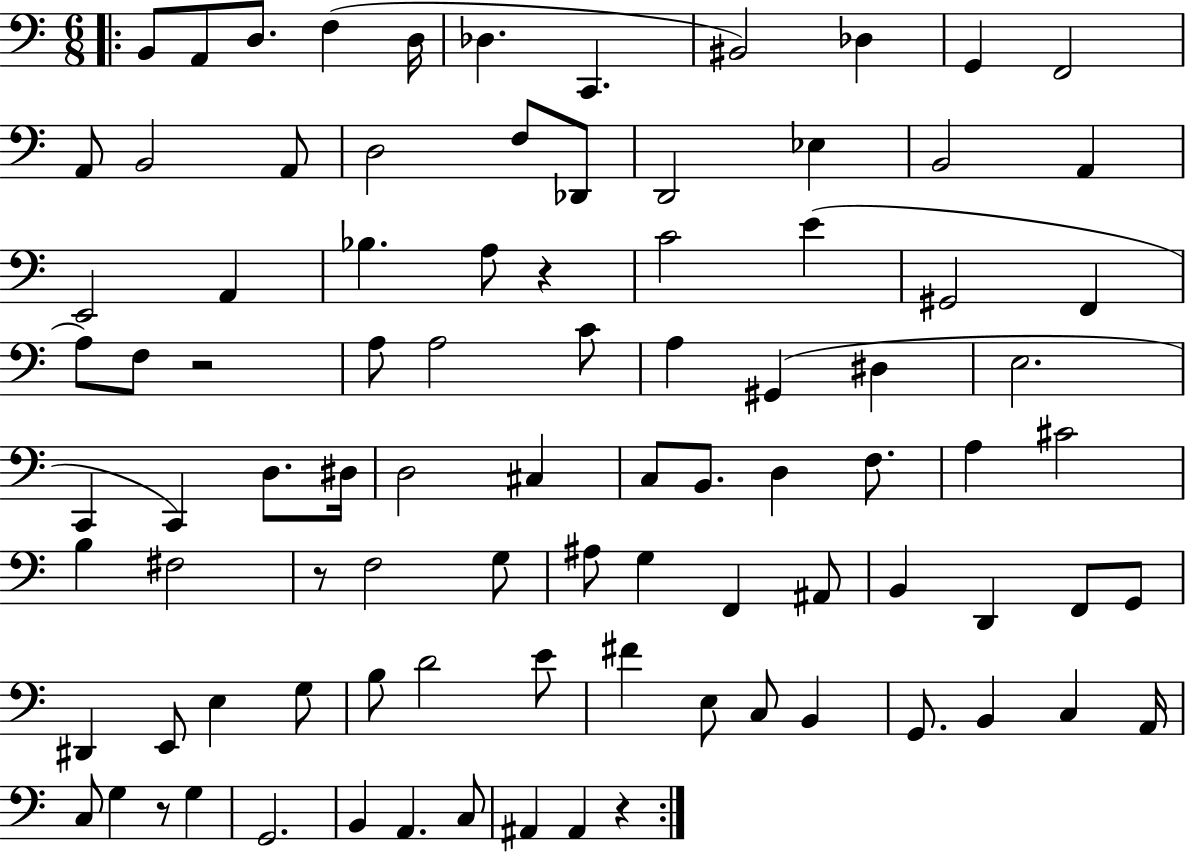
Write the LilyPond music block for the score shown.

{
  \clef bass
  \numericTimeSignature
  \time 6/8
  \key c \major
  \repeat volta 2 { \bar ".|:" b,8 a,8 d8. f4( d16 | des4. c,4. | bis,2) des4 | g,4 f,2 | \break a,8 b,2 a,8 | d2 f8 des,8 | d,2 ees4 | b,2 a,4 | \break e,2 a,4 | bes4. a8 r4 | c'2 e'4( | gis,2 f,4 | \break a8) f8 r2 | a8 a2 c'8 | a4 gis,4( dis4 | e2. | \break c,4 c,4) d8. dis16 | d2 cis4 | c8 b,8. d4 f8. | a4 cis'2 | \break b4 fis2 | r8 f2 g8 | ais8 g4 f,4 ais,8 | b,4 d,4 f,8 g,8 | \break dis,4 e,8 e4 g8 | b8 d'2 e'8 | fis'4 e8 c8 b,4 | g,8. b,4 c4 a,16 | \break c8 g4 r8 g4 | g,2. | b,4 a,4. c8 | ais,4 ais,4 r4 | \break }
}